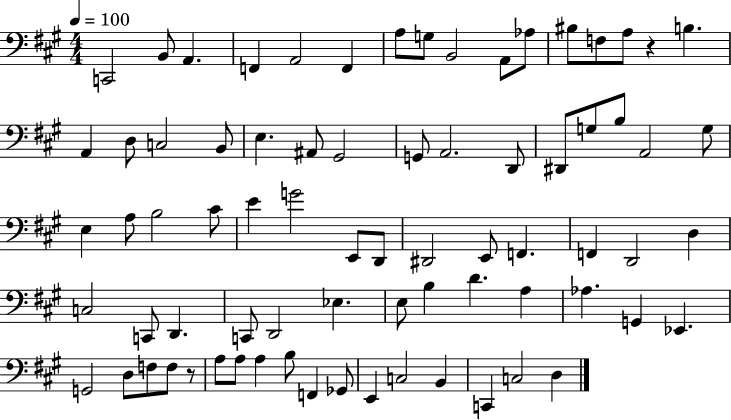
C2/h B2/e A2/q. F2/q A2/h F2/q A3/e G3/e B2/h A2/e Ab3/e B#3/e F3/e A3/e R/q B3/q. A2/q D3/e C3/h B2/e E3/q. A#2/e G#2/h G2/e A2/h. D2/e D#2/e G3/e B3/e A2/h G3/e E3/q A3/e B3/h C#4/e E4/q G4/h E2/e D2/e D#2/h E2/e F2/q. F2/q D2/h D3/q C3/h C2/e D2/q. C2/e D2/h Eb3/q. E3/e B3/q D4/q. A3/q Ab3/q. G2/q Eb2/q. G2/h D3/e F3/e F3/e R/e A3/e A3/e A3/q B3/e F2/q Gb2/e E2/q C3/h B2/q C2/q C3/h D3/q